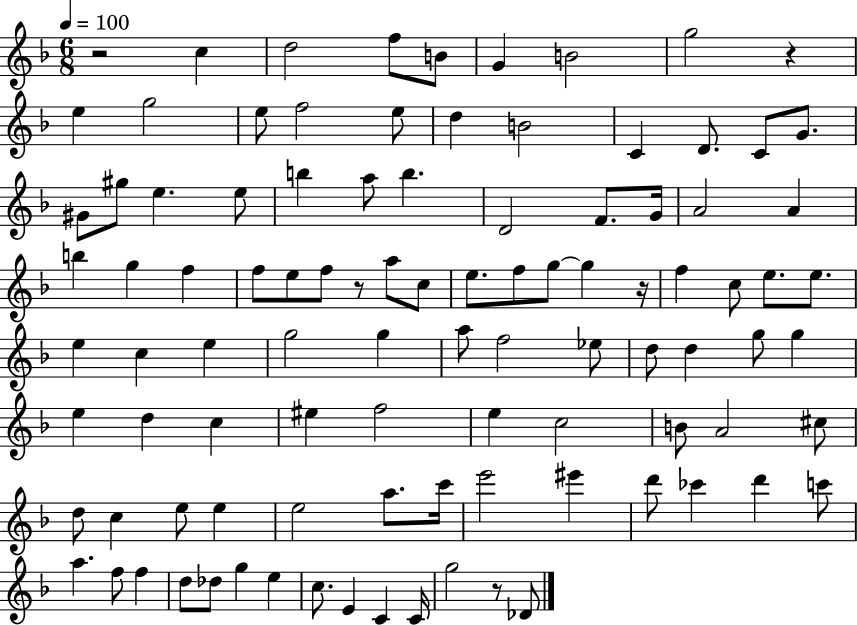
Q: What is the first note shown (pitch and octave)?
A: C5